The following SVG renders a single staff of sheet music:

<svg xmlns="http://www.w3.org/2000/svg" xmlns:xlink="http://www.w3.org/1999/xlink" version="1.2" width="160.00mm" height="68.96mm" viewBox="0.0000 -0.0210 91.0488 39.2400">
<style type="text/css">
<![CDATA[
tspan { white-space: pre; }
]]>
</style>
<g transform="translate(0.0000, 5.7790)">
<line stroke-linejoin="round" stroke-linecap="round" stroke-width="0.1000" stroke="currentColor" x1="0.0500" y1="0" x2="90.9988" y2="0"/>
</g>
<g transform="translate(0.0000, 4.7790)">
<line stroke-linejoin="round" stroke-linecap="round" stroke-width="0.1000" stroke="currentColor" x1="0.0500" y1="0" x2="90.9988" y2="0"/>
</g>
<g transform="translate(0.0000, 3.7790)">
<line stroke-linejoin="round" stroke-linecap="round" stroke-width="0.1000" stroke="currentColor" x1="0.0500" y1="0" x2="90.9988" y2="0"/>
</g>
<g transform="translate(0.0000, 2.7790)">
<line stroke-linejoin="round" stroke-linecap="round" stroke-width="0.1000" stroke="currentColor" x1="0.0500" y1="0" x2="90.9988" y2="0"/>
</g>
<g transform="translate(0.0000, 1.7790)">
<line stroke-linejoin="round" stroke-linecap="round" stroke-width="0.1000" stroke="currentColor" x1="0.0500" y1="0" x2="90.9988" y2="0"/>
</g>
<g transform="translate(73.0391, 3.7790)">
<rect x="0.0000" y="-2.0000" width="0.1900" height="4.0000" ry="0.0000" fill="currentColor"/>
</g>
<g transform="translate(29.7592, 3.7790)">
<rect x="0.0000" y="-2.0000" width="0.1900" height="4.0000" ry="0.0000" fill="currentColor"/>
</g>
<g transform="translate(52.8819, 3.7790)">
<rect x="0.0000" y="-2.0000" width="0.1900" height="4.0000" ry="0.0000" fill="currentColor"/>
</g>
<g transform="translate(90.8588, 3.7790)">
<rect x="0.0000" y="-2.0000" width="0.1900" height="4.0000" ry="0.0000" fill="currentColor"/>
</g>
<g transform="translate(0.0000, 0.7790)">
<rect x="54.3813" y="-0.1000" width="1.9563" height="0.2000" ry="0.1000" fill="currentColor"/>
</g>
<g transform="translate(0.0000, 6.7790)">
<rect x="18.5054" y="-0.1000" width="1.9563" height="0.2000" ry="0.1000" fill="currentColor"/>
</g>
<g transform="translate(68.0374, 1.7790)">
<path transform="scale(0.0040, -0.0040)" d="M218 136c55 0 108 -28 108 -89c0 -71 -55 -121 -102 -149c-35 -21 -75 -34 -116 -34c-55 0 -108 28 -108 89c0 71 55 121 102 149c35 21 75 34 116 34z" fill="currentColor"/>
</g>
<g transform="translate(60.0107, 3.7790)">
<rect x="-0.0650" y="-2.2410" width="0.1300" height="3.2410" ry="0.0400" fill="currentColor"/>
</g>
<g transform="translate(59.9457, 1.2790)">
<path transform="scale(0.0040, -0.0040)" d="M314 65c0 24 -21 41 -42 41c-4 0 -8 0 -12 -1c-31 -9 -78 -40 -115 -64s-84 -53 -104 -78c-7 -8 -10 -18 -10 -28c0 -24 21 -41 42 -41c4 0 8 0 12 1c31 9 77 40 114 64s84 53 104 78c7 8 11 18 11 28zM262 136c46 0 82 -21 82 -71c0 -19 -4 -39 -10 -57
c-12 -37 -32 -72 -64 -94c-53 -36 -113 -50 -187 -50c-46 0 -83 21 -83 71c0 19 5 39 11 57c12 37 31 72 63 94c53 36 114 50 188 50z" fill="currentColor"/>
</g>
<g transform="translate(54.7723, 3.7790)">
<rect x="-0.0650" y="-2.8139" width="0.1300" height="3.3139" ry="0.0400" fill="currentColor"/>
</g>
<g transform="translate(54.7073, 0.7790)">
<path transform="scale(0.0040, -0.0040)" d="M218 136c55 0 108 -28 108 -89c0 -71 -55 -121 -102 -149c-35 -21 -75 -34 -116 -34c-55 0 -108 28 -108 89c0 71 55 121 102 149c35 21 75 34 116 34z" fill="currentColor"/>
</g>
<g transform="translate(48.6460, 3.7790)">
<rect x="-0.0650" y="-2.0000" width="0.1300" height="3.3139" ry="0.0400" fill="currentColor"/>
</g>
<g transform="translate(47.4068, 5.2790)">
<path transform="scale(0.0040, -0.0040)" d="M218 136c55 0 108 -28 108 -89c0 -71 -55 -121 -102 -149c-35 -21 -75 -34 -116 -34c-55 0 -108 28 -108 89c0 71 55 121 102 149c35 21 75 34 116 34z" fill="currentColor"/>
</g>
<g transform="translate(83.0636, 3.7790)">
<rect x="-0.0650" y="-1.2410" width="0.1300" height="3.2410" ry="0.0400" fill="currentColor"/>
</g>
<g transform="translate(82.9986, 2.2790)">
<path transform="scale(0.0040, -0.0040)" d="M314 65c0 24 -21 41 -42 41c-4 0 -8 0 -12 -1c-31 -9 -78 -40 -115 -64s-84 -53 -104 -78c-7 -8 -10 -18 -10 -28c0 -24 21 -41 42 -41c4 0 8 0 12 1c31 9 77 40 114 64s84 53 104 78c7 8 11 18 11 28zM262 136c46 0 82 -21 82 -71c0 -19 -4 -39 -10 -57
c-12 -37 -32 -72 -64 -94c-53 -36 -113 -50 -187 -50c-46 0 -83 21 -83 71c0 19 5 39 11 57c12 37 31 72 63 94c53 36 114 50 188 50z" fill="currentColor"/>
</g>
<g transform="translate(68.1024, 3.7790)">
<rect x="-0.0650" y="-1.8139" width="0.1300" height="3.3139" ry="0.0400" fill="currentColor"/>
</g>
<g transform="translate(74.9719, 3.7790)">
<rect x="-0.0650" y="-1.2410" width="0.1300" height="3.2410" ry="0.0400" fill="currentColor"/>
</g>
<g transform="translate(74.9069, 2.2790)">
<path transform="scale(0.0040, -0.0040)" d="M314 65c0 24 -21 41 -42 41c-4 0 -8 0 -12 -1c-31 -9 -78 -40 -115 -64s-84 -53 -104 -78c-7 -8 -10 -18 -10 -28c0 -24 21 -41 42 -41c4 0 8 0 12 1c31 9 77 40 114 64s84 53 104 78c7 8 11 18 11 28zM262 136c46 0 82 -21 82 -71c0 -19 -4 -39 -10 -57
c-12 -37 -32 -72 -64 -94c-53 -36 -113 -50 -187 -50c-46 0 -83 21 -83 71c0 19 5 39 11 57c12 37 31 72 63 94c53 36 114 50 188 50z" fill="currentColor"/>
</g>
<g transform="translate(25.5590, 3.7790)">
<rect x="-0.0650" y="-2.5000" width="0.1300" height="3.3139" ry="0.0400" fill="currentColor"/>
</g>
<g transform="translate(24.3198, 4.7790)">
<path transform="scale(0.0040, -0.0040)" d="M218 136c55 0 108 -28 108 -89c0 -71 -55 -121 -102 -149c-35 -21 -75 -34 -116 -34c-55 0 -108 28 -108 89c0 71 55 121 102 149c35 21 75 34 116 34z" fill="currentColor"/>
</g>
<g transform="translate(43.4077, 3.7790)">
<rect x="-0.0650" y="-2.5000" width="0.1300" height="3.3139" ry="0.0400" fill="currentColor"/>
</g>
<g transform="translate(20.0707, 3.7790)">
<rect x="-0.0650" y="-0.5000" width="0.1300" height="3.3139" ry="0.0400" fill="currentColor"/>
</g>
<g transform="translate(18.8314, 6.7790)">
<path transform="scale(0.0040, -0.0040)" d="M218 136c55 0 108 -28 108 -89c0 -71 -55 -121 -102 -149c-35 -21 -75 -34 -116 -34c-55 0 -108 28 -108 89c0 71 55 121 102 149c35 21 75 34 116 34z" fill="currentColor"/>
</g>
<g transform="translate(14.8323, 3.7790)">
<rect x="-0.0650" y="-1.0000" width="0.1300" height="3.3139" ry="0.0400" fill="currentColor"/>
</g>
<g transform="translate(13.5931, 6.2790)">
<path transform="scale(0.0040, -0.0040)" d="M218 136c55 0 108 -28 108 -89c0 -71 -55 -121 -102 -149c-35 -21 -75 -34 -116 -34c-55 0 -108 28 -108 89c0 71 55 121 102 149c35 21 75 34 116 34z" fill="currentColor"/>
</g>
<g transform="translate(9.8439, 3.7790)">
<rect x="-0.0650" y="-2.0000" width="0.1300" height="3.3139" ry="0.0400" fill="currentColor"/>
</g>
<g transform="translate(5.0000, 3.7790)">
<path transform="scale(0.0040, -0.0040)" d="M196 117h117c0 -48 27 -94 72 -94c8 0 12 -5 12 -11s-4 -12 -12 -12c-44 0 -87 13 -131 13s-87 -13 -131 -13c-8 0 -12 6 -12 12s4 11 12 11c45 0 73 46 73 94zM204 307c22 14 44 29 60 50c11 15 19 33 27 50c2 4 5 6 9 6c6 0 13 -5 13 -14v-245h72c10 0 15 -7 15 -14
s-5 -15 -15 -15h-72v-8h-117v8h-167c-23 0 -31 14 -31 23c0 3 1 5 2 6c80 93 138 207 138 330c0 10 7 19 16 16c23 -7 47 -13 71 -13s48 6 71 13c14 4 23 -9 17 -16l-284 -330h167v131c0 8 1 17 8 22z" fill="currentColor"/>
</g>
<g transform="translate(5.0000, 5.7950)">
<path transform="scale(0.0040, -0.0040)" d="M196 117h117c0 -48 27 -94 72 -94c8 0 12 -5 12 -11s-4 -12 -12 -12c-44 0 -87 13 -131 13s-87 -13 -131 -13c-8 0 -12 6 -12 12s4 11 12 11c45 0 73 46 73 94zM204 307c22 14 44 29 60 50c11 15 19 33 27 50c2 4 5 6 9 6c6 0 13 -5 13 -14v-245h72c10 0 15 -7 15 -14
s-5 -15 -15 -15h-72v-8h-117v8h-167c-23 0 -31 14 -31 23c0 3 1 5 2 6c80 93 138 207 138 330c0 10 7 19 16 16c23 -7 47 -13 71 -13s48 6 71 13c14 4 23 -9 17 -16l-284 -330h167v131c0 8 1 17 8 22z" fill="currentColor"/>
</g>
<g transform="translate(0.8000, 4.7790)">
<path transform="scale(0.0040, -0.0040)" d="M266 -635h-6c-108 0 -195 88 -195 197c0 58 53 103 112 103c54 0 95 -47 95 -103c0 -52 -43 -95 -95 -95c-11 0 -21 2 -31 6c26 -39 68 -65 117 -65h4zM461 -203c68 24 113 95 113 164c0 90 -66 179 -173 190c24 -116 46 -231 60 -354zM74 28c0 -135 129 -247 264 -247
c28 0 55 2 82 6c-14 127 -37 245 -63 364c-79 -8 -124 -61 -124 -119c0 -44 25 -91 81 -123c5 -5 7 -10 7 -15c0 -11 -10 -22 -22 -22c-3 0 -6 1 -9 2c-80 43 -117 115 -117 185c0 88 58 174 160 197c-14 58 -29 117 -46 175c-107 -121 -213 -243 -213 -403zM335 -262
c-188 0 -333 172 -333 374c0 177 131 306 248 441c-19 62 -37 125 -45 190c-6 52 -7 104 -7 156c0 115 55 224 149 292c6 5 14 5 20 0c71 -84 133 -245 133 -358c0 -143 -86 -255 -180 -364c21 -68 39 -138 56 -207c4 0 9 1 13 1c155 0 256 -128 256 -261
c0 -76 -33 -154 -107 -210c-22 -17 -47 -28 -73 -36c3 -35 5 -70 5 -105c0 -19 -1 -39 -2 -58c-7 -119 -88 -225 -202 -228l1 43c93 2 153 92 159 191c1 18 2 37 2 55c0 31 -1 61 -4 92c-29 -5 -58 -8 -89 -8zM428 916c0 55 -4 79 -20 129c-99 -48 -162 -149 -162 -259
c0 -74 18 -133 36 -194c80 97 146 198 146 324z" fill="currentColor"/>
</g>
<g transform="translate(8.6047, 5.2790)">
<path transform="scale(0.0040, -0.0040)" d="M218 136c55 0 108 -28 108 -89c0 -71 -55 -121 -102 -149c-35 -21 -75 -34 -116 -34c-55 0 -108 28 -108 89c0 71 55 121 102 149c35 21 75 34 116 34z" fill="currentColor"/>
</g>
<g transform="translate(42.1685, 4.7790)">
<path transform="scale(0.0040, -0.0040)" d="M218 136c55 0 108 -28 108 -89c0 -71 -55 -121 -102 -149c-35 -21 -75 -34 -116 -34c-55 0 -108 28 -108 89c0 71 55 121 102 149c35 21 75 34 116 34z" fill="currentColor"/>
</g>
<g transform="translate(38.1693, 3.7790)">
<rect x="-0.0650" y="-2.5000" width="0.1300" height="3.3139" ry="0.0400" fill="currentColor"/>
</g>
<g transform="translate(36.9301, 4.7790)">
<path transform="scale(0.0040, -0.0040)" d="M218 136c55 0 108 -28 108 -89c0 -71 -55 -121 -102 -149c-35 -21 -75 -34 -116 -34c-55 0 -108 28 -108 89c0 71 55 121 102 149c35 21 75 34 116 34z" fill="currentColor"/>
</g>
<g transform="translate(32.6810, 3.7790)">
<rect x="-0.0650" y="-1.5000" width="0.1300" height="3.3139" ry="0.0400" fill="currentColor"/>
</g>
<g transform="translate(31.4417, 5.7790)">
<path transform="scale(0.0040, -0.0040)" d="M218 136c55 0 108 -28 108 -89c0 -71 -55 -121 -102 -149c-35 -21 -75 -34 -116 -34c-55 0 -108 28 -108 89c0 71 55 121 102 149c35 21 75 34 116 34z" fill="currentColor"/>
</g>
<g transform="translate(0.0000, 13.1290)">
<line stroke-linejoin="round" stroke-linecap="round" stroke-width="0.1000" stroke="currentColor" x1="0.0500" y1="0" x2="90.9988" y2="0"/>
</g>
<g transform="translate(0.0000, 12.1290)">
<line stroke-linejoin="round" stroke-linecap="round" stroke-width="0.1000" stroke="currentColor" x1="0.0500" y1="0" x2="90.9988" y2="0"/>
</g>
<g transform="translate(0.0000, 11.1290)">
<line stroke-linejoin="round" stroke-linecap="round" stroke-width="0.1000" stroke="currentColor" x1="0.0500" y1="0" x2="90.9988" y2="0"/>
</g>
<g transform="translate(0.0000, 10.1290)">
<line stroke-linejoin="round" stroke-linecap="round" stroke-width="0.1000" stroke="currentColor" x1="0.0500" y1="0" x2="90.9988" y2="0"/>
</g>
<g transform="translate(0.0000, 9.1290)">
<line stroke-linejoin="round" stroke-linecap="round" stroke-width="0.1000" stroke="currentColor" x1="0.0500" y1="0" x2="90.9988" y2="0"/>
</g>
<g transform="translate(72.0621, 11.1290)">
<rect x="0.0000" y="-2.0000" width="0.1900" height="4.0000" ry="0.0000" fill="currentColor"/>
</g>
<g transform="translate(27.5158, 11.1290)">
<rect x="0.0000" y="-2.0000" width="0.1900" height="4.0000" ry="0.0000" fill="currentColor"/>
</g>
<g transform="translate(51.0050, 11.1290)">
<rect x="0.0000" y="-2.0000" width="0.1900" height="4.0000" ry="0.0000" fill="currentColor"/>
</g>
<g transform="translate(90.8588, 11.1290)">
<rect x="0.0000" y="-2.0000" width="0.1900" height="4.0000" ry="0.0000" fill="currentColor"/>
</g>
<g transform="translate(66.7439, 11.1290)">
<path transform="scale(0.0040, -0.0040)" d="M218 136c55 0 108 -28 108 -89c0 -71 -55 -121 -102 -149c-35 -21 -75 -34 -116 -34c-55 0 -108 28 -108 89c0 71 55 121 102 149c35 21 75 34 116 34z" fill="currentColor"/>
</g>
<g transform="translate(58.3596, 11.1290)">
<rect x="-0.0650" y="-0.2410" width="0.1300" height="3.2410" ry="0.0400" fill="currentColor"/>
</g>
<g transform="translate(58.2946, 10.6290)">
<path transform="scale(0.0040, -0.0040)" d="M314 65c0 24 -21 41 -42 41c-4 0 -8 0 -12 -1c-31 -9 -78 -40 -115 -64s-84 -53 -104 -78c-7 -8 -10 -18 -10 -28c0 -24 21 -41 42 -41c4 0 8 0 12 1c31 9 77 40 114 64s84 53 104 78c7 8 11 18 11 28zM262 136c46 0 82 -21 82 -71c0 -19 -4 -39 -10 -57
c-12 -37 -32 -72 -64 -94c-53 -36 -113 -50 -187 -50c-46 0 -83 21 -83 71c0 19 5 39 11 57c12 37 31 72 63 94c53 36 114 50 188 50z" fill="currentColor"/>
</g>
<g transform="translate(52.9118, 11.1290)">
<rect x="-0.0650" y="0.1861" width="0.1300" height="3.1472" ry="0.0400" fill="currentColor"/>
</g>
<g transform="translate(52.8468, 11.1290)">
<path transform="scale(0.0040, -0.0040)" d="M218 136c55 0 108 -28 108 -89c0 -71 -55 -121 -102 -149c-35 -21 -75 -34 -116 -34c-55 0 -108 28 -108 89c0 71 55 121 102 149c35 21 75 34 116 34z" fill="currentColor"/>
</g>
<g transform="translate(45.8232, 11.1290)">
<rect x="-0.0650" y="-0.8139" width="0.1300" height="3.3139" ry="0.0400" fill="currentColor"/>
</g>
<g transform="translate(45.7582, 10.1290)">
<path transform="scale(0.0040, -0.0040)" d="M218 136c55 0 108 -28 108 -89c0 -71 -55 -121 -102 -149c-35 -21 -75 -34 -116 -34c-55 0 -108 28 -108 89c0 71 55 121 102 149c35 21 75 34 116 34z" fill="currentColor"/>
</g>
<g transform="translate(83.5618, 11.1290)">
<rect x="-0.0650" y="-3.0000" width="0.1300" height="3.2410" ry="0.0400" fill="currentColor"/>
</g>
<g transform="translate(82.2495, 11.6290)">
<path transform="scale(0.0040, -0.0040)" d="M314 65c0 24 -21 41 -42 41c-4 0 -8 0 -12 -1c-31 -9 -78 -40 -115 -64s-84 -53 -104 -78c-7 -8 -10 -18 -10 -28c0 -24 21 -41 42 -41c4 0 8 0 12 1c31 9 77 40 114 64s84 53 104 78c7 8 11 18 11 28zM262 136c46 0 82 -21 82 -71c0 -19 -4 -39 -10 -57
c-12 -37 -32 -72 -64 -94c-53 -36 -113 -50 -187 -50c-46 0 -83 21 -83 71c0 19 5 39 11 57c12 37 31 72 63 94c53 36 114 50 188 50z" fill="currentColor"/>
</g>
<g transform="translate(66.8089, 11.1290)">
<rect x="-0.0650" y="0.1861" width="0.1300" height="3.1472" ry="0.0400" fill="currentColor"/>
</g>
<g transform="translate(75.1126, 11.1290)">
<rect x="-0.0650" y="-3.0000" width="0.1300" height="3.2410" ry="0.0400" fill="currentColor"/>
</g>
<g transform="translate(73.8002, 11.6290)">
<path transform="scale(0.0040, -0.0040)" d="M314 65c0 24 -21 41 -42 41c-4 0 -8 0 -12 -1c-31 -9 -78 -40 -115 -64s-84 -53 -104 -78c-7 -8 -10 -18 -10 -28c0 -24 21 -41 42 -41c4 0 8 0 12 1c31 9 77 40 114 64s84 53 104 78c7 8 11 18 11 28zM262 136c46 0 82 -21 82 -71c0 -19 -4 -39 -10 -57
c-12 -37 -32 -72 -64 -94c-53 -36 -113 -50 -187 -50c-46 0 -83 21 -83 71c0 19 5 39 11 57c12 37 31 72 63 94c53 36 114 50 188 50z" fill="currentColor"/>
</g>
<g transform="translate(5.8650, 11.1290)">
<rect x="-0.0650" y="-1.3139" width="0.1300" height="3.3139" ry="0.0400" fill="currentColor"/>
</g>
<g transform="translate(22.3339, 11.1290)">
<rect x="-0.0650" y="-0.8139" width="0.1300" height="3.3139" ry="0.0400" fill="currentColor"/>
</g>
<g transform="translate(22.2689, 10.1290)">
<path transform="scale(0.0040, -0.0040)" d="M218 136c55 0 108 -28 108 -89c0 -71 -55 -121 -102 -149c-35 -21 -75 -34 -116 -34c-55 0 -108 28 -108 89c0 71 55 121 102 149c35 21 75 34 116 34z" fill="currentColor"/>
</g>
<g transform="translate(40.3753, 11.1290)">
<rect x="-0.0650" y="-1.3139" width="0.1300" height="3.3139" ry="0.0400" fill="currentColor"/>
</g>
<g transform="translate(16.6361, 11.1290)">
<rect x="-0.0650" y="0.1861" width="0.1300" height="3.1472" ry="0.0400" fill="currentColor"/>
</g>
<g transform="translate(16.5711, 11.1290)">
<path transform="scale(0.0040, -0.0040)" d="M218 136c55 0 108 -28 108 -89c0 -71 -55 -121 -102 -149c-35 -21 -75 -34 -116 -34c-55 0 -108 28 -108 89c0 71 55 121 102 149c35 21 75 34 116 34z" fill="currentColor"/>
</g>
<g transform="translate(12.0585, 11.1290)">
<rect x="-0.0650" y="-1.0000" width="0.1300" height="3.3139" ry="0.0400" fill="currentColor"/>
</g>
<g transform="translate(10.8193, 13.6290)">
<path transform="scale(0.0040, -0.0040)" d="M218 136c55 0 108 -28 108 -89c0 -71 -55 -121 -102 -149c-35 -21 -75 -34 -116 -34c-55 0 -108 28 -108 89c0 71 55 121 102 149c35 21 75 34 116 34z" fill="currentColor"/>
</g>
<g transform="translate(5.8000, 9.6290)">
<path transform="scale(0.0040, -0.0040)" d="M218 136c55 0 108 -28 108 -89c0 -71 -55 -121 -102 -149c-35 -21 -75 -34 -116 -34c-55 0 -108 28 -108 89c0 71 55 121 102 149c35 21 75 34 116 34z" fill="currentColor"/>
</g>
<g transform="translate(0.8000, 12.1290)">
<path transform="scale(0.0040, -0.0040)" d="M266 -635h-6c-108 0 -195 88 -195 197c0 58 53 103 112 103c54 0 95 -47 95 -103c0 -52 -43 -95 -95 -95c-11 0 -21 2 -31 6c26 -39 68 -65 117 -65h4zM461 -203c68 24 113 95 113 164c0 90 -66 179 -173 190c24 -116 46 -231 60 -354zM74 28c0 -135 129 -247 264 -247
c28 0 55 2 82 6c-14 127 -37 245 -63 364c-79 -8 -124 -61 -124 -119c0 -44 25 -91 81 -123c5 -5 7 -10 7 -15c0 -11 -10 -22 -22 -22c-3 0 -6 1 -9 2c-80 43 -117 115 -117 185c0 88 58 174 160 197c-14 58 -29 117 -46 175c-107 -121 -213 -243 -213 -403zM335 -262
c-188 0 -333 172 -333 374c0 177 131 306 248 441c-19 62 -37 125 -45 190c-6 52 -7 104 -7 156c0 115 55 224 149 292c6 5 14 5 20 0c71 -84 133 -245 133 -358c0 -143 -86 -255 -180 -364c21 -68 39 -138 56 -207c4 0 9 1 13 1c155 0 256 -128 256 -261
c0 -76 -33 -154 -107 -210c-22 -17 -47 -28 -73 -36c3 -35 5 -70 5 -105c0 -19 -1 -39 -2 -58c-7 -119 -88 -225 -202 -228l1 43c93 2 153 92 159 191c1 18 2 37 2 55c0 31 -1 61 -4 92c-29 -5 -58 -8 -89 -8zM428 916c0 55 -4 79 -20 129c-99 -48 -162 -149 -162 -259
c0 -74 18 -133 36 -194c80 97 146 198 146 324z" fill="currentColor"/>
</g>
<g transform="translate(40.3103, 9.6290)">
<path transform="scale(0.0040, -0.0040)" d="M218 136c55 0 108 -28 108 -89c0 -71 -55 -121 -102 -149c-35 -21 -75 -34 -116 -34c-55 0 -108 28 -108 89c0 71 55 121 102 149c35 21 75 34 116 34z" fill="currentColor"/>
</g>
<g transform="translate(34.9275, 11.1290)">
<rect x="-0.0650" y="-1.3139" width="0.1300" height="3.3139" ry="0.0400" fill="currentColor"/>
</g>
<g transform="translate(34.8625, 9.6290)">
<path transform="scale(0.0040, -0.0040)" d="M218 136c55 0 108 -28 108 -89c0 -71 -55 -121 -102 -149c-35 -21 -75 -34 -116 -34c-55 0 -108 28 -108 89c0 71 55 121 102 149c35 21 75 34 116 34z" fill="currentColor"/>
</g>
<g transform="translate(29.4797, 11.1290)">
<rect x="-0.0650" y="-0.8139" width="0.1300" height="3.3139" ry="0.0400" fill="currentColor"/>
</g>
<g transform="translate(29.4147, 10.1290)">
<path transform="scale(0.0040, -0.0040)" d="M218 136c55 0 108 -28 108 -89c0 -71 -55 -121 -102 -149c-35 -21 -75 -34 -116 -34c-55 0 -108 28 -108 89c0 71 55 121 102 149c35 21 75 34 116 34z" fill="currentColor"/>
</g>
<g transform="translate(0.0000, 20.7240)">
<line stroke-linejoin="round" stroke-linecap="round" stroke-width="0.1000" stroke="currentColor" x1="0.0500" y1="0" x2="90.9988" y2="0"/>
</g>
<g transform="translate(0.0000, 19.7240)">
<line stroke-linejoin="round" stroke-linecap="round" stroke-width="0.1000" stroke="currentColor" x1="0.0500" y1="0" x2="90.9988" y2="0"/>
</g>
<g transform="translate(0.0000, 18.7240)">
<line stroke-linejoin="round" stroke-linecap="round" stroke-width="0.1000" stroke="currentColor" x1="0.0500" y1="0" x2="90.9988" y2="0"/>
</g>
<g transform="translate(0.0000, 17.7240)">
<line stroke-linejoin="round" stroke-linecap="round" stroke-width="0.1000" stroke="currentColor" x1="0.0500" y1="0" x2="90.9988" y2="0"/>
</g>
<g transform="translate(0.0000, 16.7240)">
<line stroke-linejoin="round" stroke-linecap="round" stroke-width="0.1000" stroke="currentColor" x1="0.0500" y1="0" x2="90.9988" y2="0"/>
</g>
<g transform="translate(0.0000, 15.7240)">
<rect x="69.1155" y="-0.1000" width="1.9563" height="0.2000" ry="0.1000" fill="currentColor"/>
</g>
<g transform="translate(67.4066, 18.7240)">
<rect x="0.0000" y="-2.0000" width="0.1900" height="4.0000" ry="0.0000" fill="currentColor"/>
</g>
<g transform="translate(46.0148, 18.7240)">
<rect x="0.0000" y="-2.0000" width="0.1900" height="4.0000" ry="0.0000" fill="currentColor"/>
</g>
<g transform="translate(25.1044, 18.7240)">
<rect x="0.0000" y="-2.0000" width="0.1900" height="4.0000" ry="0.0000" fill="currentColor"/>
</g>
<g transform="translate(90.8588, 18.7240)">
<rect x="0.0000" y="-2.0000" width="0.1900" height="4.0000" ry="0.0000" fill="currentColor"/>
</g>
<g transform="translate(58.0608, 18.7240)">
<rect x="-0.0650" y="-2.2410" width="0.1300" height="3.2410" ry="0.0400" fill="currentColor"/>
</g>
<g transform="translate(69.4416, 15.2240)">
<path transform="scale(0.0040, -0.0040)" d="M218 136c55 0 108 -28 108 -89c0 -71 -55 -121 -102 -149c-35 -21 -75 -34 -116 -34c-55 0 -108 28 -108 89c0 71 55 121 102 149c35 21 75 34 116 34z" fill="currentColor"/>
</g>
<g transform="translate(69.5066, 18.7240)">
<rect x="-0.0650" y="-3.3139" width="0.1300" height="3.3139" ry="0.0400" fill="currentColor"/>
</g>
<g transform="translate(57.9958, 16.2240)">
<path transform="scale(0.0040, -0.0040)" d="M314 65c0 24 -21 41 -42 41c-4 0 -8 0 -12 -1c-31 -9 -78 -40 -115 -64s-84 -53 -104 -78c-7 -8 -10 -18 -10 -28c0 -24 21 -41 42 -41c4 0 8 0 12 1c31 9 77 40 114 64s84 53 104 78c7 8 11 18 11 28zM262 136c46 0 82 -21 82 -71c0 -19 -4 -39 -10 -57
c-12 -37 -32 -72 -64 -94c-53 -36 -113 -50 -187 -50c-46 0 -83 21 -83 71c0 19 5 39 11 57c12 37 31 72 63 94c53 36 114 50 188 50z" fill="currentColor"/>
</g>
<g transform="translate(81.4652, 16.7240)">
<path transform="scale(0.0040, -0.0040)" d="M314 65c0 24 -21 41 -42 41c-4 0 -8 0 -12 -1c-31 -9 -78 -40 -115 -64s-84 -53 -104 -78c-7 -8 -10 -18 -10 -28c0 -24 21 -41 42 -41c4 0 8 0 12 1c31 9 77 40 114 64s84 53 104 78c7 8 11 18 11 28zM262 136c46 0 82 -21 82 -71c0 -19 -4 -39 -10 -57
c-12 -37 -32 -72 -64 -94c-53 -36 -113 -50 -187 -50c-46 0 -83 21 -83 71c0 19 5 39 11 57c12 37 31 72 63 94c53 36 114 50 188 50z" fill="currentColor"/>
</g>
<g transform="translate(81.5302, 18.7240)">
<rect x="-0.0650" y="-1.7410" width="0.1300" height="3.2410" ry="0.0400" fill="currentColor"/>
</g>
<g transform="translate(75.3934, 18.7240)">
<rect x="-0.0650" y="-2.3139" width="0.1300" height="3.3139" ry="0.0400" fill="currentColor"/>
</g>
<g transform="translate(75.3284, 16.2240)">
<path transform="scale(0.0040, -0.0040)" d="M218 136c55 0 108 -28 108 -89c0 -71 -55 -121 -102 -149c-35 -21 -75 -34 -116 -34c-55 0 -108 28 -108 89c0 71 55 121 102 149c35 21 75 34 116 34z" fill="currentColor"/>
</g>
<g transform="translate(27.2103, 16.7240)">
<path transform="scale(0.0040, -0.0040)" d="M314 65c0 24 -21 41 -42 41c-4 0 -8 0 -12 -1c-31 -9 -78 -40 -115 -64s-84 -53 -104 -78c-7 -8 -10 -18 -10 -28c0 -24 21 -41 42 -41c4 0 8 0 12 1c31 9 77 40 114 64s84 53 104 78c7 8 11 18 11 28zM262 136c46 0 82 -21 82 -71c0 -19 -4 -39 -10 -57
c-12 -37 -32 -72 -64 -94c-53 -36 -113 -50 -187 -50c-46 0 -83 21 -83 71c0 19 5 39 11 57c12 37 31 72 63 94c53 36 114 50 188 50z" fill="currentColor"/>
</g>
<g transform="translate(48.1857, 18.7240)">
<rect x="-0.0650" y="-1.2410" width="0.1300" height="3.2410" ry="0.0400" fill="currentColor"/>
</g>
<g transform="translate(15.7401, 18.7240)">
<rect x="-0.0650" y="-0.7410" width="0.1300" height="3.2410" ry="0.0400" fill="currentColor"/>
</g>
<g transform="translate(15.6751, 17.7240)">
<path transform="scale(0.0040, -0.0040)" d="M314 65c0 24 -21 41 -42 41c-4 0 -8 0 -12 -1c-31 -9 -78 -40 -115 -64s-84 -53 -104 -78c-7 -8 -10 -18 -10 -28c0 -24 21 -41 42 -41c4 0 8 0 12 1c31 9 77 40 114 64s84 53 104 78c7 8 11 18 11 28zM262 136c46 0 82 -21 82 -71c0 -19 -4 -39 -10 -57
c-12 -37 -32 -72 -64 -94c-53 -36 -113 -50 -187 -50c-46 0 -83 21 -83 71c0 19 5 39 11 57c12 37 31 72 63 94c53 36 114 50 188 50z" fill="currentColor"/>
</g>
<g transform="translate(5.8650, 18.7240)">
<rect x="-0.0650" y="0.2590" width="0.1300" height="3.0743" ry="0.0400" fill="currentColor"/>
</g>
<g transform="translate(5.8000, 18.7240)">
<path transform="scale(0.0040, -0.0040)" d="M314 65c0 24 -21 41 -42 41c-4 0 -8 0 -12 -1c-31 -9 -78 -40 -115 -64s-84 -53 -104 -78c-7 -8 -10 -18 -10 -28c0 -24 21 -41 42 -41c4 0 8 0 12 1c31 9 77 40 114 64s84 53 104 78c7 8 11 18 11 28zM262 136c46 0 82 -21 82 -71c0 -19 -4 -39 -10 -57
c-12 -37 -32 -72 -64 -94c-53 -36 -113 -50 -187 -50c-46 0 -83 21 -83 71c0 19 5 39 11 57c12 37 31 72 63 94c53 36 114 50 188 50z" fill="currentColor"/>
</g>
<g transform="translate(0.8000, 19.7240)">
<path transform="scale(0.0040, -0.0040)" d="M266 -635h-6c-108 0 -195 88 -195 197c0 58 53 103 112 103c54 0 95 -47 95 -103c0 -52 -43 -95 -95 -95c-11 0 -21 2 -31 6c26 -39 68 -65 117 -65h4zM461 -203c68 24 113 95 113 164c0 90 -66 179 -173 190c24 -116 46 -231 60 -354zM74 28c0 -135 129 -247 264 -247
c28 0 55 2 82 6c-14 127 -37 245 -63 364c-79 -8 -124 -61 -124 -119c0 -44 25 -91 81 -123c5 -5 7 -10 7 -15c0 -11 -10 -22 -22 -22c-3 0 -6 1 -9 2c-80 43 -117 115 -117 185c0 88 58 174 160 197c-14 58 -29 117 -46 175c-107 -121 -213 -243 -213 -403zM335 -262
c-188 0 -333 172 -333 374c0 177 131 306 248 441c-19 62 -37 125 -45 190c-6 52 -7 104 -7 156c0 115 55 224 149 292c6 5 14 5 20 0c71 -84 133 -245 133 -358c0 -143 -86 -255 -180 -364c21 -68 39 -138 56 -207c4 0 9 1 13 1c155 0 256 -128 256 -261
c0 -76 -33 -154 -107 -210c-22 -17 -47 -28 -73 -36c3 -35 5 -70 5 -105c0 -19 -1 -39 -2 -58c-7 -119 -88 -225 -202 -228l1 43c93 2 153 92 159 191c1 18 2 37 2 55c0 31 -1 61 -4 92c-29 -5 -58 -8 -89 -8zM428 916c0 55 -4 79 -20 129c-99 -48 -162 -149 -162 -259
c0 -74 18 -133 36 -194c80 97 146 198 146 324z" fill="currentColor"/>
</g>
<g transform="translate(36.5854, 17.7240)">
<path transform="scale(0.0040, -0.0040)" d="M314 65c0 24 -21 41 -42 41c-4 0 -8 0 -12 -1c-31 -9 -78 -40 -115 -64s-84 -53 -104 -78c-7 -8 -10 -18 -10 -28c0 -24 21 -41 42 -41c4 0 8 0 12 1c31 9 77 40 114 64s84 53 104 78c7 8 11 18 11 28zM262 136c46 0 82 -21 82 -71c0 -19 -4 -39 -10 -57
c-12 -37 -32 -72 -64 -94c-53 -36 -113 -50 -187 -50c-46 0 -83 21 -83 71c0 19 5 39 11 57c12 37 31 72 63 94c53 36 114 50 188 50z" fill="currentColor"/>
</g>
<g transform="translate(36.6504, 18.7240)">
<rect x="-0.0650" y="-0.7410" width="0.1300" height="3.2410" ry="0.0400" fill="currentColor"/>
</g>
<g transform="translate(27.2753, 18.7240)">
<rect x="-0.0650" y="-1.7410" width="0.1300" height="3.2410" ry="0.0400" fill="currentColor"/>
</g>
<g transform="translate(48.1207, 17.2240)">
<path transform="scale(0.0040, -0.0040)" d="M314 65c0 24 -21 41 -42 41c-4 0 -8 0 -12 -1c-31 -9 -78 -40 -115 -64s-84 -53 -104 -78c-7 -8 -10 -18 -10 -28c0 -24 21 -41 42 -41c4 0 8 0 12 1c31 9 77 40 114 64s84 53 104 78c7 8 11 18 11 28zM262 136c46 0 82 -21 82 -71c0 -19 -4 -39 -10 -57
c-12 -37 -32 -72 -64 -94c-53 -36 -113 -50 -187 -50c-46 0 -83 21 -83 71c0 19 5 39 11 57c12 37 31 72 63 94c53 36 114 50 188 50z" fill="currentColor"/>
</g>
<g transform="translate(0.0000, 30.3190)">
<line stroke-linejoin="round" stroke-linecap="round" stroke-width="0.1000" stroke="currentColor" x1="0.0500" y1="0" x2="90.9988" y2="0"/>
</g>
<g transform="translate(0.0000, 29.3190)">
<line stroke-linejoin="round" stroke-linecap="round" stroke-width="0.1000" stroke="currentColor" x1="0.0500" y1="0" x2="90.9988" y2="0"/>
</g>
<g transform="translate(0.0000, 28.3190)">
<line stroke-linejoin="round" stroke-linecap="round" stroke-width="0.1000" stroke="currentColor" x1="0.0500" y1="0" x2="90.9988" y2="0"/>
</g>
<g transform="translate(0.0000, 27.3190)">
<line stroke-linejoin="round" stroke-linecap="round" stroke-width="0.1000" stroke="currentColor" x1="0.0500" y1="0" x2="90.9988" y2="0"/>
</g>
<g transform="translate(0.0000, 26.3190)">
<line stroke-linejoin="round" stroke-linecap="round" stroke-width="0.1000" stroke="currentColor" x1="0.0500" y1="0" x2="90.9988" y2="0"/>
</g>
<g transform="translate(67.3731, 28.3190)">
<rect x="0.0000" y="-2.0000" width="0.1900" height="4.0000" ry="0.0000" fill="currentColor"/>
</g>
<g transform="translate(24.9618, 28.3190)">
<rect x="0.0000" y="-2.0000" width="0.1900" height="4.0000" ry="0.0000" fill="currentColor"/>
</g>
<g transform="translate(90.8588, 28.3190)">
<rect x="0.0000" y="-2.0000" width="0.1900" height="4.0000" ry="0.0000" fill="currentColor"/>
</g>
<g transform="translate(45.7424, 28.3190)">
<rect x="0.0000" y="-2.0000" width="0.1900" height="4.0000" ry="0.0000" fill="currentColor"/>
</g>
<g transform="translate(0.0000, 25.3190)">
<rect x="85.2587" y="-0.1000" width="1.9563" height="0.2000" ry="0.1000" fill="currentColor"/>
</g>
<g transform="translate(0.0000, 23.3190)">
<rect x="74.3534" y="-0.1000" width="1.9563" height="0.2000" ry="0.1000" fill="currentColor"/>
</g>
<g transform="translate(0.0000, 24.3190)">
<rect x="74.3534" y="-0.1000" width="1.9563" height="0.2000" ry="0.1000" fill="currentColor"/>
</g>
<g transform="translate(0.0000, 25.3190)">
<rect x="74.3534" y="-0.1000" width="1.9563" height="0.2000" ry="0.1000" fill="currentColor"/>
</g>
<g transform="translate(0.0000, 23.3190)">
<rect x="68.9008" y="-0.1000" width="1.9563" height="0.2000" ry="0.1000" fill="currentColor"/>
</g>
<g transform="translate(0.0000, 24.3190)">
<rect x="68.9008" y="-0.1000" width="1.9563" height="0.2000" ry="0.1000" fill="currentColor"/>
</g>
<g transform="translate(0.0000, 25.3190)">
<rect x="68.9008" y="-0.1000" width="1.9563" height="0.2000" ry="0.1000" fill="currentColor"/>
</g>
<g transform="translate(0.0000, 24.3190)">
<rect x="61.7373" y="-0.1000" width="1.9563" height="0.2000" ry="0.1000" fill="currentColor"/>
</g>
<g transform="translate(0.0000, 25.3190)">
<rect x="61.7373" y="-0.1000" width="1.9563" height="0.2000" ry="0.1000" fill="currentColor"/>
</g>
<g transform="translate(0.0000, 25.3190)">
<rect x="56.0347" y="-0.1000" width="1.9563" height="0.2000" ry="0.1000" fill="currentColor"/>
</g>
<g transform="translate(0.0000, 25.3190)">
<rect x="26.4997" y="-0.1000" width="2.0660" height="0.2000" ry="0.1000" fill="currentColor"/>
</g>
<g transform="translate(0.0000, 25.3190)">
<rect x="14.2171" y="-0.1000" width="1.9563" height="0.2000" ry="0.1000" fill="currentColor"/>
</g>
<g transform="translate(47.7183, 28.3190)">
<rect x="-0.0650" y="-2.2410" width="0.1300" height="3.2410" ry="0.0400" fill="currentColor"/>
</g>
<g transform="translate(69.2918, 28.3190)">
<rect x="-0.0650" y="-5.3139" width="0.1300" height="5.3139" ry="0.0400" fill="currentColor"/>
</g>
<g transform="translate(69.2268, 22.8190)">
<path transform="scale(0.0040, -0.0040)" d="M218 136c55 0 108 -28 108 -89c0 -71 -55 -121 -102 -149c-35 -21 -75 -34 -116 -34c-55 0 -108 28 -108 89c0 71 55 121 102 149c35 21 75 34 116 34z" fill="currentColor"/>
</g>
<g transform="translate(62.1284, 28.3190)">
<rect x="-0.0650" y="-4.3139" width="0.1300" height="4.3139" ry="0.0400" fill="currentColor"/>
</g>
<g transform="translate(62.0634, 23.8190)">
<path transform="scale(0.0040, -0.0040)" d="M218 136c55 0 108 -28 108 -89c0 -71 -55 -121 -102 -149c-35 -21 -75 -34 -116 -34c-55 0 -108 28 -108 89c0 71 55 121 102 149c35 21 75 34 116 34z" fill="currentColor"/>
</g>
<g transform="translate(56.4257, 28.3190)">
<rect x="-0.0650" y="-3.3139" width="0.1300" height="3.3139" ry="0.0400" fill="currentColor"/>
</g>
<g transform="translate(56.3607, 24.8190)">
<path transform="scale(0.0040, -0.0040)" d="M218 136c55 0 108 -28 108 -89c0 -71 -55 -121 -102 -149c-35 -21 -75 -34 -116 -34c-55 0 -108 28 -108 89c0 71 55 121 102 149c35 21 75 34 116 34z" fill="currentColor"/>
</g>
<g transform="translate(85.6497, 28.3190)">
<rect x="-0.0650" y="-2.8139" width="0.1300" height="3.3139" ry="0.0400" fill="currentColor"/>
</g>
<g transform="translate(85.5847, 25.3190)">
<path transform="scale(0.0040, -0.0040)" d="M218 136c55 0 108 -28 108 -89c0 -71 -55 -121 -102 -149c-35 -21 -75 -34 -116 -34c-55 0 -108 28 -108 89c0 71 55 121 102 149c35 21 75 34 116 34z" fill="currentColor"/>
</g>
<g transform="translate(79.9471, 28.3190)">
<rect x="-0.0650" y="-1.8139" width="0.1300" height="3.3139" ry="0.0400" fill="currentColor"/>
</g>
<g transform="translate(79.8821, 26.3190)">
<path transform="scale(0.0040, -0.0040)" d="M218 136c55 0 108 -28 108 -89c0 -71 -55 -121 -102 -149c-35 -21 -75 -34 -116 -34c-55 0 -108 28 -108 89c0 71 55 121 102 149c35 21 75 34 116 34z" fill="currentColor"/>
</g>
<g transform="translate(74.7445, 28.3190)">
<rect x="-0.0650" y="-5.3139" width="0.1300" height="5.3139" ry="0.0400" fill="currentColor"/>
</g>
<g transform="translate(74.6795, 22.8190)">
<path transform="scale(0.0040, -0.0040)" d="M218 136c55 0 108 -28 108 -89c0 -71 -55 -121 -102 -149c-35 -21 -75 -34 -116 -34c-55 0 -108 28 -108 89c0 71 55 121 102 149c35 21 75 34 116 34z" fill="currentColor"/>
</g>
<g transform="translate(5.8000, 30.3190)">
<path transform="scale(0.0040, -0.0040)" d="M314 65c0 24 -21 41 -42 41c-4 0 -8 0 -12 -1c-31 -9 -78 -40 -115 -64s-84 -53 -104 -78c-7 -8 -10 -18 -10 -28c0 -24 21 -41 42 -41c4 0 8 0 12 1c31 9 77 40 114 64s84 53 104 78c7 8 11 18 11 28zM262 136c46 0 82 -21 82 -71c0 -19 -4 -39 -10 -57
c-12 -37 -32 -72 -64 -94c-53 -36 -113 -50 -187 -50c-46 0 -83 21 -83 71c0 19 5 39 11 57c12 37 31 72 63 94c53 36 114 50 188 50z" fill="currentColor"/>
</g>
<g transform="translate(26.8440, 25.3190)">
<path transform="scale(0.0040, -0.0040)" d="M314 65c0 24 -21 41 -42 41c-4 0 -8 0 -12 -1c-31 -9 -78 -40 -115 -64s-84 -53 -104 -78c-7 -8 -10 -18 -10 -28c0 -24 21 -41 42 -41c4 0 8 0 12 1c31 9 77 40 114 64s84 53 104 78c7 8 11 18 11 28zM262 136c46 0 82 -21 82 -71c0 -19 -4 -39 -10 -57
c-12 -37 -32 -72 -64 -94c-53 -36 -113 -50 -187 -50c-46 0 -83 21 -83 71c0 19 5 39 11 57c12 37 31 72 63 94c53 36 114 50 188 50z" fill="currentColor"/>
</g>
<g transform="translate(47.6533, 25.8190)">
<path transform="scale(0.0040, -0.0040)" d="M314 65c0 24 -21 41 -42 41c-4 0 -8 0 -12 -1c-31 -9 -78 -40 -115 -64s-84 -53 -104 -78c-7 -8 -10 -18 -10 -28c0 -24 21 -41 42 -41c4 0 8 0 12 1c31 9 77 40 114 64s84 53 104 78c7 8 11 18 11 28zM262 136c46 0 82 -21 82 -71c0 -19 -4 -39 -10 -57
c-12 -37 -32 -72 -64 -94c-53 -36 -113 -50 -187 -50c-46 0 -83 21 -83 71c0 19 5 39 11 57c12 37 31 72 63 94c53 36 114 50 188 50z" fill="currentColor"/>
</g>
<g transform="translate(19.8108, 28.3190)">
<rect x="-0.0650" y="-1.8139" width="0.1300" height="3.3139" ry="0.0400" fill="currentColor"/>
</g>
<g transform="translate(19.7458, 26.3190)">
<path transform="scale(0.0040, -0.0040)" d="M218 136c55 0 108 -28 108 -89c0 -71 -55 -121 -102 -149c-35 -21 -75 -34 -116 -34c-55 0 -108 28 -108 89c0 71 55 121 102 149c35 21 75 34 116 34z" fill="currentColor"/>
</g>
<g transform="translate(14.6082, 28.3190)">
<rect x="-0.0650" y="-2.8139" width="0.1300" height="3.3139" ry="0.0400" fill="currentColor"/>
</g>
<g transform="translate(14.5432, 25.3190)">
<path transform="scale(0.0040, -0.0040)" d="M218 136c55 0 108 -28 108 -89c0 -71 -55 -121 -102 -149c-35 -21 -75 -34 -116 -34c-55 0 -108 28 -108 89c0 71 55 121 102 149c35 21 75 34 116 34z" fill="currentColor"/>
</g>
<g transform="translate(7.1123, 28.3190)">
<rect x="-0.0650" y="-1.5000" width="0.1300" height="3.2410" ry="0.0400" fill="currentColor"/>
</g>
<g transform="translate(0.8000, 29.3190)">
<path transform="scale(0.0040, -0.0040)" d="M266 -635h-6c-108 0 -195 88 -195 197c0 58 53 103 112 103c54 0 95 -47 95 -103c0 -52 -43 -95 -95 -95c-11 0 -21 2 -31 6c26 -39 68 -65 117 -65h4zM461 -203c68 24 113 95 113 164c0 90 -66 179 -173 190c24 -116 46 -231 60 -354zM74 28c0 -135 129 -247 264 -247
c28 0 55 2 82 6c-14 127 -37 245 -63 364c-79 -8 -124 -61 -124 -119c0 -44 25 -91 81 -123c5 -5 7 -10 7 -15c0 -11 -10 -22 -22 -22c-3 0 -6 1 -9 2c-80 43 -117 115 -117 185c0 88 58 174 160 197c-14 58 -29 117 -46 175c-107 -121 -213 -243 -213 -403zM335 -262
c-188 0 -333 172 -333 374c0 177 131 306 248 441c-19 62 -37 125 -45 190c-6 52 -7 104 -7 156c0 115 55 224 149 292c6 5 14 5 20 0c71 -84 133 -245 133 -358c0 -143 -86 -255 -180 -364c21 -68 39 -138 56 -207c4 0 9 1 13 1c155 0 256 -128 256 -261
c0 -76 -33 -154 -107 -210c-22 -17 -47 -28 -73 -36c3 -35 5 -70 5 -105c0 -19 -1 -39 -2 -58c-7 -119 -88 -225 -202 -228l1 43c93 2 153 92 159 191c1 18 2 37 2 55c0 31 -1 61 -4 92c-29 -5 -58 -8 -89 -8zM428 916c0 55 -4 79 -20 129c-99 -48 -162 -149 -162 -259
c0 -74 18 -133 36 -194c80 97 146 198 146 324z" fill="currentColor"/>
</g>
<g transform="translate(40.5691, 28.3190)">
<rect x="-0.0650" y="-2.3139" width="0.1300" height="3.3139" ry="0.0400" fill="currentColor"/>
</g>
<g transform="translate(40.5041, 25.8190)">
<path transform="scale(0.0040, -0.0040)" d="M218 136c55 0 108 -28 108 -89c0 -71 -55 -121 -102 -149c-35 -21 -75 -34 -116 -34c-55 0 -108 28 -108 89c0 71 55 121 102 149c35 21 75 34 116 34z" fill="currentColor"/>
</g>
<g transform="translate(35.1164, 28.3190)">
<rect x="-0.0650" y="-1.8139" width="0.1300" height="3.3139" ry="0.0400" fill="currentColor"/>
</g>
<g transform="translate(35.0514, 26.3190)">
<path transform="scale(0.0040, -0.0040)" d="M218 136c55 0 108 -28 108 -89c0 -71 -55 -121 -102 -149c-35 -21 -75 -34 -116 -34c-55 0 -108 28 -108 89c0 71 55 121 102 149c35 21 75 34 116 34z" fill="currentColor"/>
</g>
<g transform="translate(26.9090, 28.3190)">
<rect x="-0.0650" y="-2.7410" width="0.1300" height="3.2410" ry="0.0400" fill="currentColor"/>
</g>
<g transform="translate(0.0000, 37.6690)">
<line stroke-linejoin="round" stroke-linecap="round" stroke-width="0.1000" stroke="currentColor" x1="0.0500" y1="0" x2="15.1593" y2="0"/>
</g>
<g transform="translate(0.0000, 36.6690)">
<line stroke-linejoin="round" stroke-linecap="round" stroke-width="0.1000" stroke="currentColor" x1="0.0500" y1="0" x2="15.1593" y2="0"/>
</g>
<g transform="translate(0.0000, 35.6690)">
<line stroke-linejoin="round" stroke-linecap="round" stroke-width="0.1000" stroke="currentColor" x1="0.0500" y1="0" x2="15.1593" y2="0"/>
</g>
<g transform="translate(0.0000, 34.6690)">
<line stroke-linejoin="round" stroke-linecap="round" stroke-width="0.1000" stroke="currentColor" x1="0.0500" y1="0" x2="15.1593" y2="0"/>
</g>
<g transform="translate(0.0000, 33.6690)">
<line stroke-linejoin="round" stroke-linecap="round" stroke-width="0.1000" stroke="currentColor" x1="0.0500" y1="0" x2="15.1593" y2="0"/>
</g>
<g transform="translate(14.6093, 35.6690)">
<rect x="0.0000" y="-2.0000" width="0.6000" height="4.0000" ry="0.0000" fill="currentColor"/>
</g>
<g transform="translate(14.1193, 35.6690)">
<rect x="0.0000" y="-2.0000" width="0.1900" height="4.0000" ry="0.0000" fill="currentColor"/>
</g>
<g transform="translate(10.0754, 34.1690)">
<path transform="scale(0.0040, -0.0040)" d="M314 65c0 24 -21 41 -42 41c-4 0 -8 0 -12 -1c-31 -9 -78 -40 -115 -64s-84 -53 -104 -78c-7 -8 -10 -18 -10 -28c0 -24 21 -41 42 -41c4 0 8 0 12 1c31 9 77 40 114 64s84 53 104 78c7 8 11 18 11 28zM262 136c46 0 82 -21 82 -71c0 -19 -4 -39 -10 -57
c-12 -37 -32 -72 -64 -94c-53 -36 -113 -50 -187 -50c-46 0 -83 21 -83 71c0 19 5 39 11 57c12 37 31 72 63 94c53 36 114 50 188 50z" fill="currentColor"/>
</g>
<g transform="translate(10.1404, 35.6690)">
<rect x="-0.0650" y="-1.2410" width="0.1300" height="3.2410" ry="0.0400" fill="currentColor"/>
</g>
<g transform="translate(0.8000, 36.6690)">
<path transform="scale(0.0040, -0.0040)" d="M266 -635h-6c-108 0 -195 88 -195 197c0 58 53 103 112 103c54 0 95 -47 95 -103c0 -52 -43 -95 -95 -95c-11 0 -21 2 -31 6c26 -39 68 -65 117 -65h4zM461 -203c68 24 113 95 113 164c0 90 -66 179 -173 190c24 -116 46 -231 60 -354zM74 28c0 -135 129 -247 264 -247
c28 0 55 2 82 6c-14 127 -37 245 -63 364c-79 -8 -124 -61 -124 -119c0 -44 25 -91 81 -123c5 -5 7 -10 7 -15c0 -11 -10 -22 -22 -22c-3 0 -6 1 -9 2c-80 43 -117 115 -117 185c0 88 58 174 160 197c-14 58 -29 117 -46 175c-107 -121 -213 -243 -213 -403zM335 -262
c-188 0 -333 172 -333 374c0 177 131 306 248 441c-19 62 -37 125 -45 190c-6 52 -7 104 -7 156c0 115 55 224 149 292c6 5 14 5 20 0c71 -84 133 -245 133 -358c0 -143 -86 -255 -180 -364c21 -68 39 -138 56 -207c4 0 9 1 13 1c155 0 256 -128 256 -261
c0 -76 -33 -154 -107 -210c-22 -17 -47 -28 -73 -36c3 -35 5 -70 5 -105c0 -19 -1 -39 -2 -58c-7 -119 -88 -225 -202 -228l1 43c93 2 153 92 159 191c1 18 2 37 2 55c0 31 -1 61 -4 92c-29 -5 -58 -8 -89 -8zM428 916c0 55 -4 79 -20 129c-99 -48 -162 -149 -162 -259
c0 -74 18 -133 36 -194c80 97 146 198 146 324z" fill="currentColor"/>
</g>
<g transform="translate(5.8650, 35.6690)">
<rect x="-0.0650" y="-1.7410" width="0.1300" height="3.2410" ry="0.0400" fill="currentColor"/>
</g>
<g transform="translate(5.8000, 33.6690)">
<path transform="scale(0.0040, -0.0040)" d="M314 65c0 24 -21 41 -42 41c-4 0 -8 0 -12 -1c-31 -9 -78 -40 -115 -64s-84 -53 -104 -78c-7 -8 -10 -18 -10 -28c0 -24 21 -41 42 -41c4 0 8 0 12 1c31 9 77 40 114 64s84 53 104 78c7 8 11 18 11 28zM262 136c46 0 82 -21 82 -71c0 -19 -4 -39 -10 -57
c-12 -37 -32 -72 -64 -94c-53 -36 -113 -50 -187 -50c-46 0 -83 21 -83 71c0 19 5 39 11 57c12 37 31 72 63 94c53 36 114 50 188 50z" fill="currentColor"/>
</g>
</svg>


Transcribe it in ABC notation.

X:1
T:
M:4/4
L:1/8
K:C
F2 D2 C2 G2 | E2 G2 G2 F2 | a2 g4 f2 | e4 e4 |
e2 D2 B2 d2 | d2 e2 e2 d2 | B2 c4 B2 | A4 A4 |
B4 d4 | f4 d4 | e4 g4 | b2 g2 f4 |
E4 a2 f2 | a4 f2 g2 | g4 b2 d'2 | f'2 f'2 f2 a2 |
f4 e4 |]